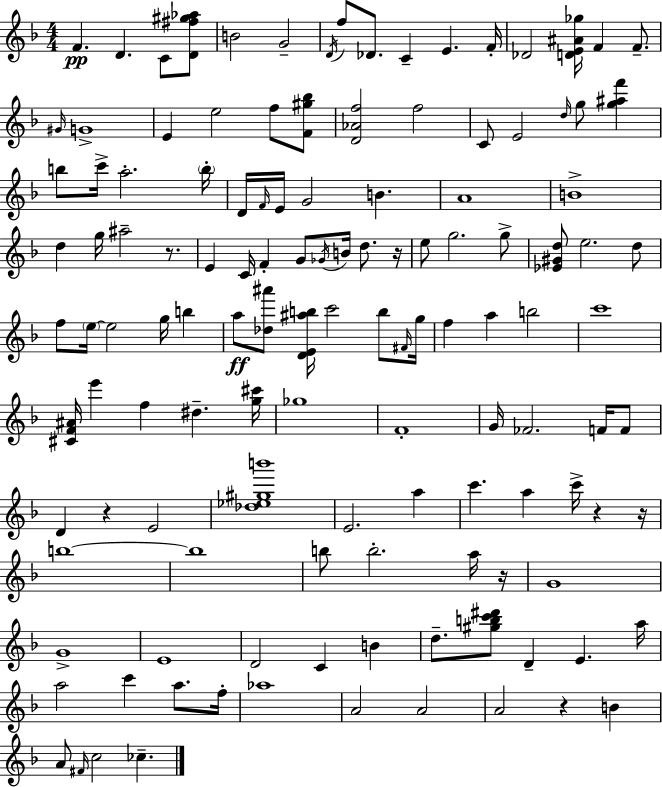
{
  \clef treble
  \numericTimeSignature
  \time 4/4
  \key d \minor
  f'4.\pp d'4. c'8 <d' fis'' gis'' aes''>8 | b'2 g'2-- | \acciaccatura { d'16 } f''8 des'8. c'4-- e'4. f'16-. | des'2 <d' e' ais' ges''>16 f'4 f'8.-- | \break \grace { gis'16 } g'1-> | e'4 e''2 f''8 <f' gis'' bes''>8 | <d' aes' f''>2 f''2 | c'8 e'2 \grace { d''16 } g''8 <g'' ais'' f'''>4 | \break b''8 c'''16-> a''2.-. \parenthesize b''16-. | d'16 \grace { f'16 } e'16 g'2 b'4. | a'1 | b'1-> | \break d''4 g''16 ais''2-- r8. | e'4 c'16 f'4-. g'8 \acciaccatura { ges'16 } b'16 d''8. r16 | e''8 g''2. g''8-> | <ees' gis' d''>8 e''2. d''8 | \break f''8 \parenthesize e''16~ e''2 g''16 b''4 | a''8\ff <des'' ais'''>8 <d' e' ais'' b''>16 c'''2 b''8 \grace { fis'16 } g''16 | f''4 a''4 b''2 | c'''1 | \break <cis' f' ais'>16 e'''4 f''4 dis''4.-- <g'' cis'''>16 | ges''1 | f'1-. | g'16 fes'2. f'16 f'8 | \break d'4 r4 e'2 | <des'' ees'' gis'' b'''>1 | e'2. a''4 | c'''4. a''4 c'''16-> r4 r16 | \break b''1~ | b''1 | b''8 b''2.-. a''16 r16 | g'1 | \break g'1-> | e'1 | d'2 c'4 b'4 | d''8.-- <gis'' b'' c''' dis'''>8 d'4-- e'4. a''16 | \break a''2 c'''4 a''8. f''16-. | aes''1 | a'2 a'2 | a'2 r4 b'4 | \break a'8 \grace { fis'16 } c''2 ces''4.-- | \bar "|."
}